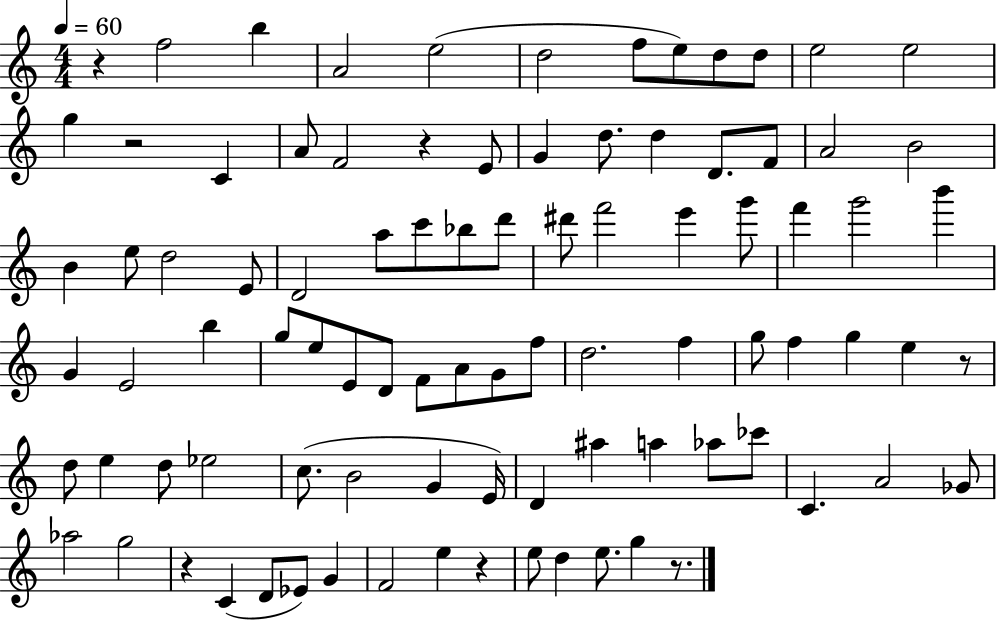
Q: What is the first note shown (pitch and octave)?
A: F5